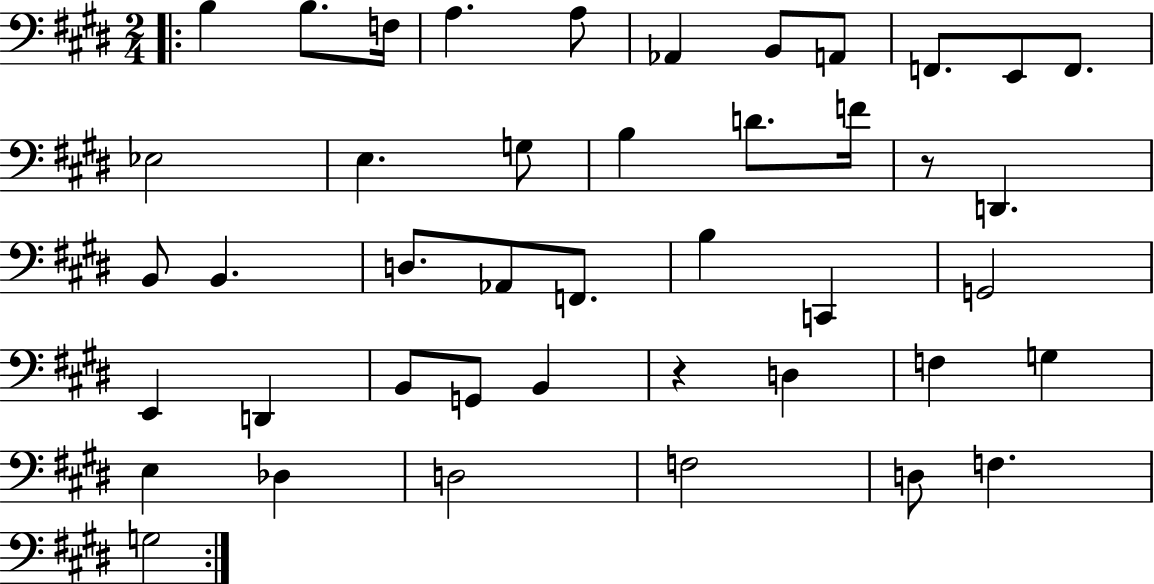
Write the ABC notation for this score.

X:1
T:
M:2/4
L:1/8
K:E clef=bass
|: B,2 B,3/2 =F,/2 | A,3 A, | _A,,2 B,, =A,, | =F,,3/2 E,, =F,,3/2 |
_E,4 | E,3 =G, | B,2 =D3/2 =F/2 | z =D,,3 |
B,, B,,3 | =D,3/2 _A,, =F,,3/2 | B,2 =C,,2 | =G,,4 |
E,,2 =D,,2 | B,, =G,, B,,2 | z2 =D,2 | =F,2 =G,2 |
E,2 _D,2 | =D,4 | =F,4 | =D, =F,3 |
=G,4 :|